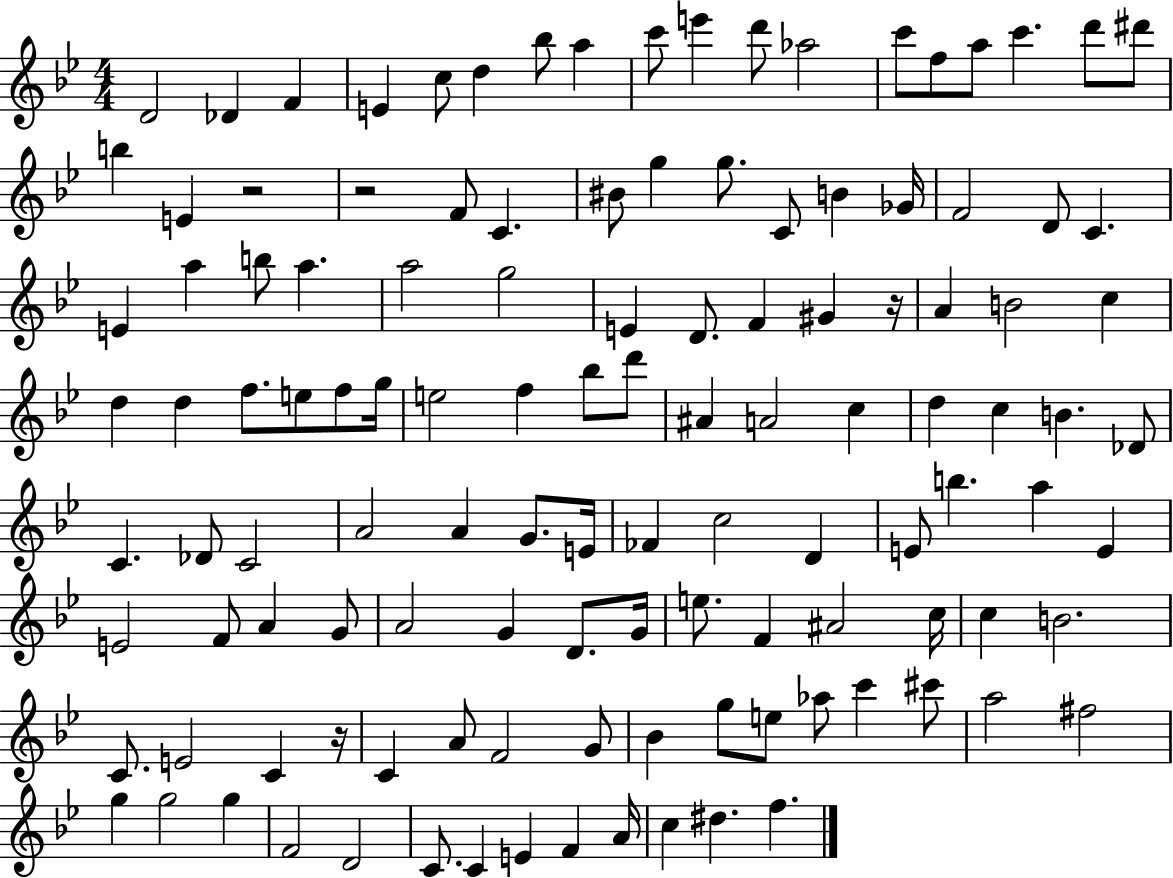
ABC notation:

X:1
T:
M:4/4
L:1/8
K:Bb
D4 _D2 F2 | =E2 c d2 b a2 | c' =e'2 d' _a4 | c' f a c'3 d' ^d' |
=b2 =E2 z4 | z4 F C3 | ^B g2 g3/2 C =B2 _G/2 | F4 D C3 |
=E2 a2 =b a3 | a4 g4 | =E2 D3/2 F2 ^G2 z/2 | A2 =B4 c2 |
d2 d2 f3/2 =e f g/2 | =e4 f2 b d' | ^A2 =A4 c2 | d2 c2 =B3 _D |
C3 _D C4 | A4 A2 G3/2 =E/2 | _F2 c4 D2 | =E =b3 a2 =E2 |
=E4 F A2 G | A4 G2 D3/2 G/2 | =e3/2 F2 ^A4 c/2 | c2 =B6 |
C3/2 =E4 C2 z/2 | C2 A F4 G | B2 g =e _a c'2 ^c' | a4 ^f4 |
g2 g4 g2 | F4 D4 | C3/2 C2 =E2 F2 A/2 | c2 ^d3 f3 |]